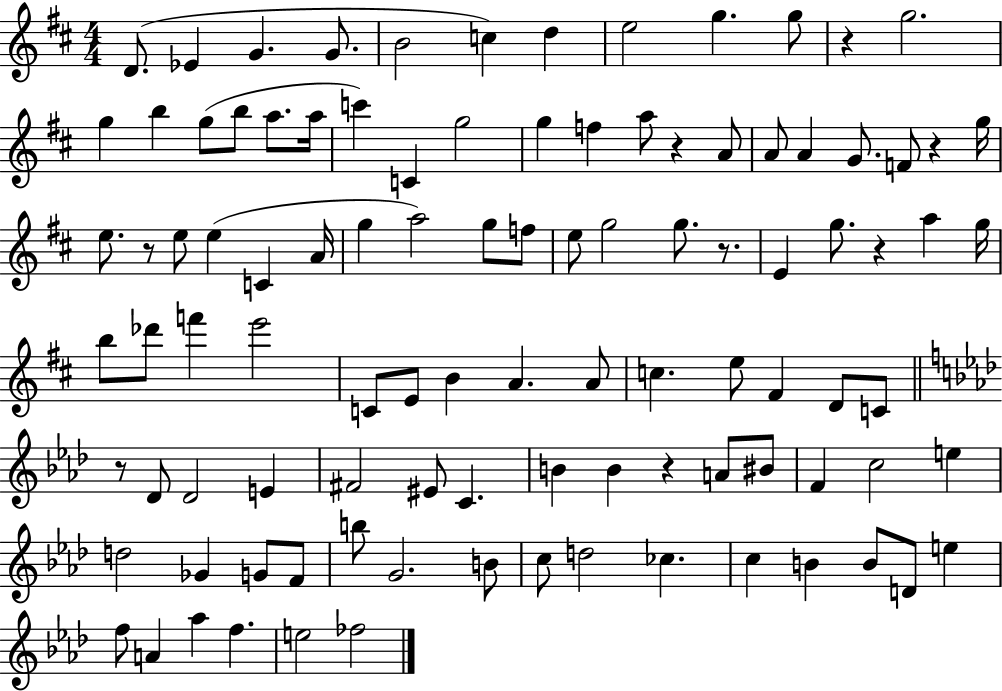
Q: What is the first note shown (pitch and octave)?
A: D4